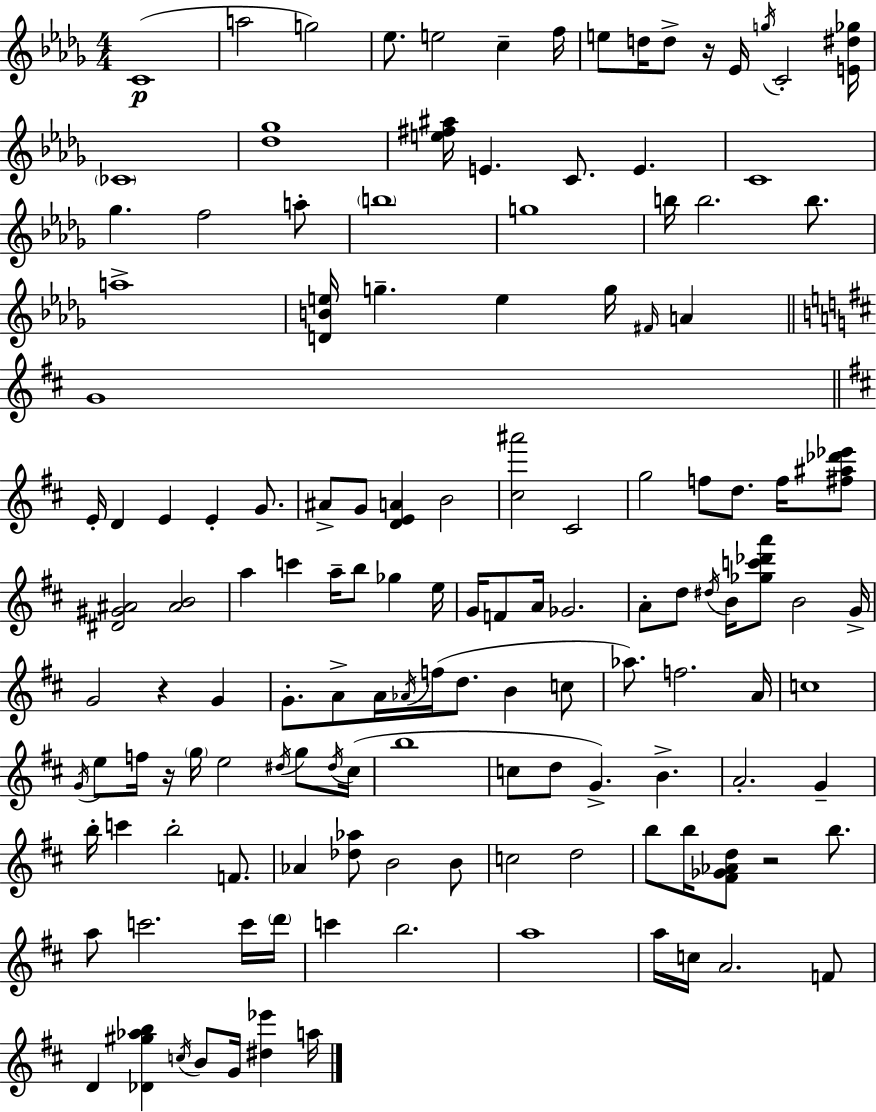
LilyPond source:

{
  \clef treble
  \numericTimeSignature
  \time 4/4
  \key bes \minor
  c'1(\p | a''2 g''2) | ees''8. e''2 c''4-- f''16 | e''8 d''16 d''8-> r16 ees'16 \acciaccatura { g''16 } c'2-. <e' dis'' ges''>16 | \break \parenthesize ces'1 | <des'' ges''>1 | <e'' fis'' ais''>16 e'4. c'8. e'4. | c'1 | \break ges''4. f''2 a''8-. | \parenthesize b''1 | g''1 | b''16 b''2. b''8. | \break a''1-> | <d' b' e''>16 g''4.-- e''4 g''16 \grace { fis'16 } a'4 | \bar "||" \break \key d \major g'1 | \bar "||" \break \key d \major e'16-. d'4 e'4 e'4-. g'8. | ais'8-> g'8 <d' e' a'>4 b'2 | <cis'' ais'''>2 cis'2 | g''2 f''8 d''8. f''16 <fis'' ais'' des''' ees'''>8 | \break <dis' gis' ais'>2 <ais' b'>2 | a''4 c'''4 a''16-- b''8 ges''4 e''16 | g'16 f'8 a'16 ges'2. | a'8-. d''8 \acciaccatura { dis''16 } b'16 <ges'' c''' des''' a'''>8 b'2 g'16-> | \break g'2 r4 g'4 | g'8.-. a'8-> a'16 \acciaccatura { aes'16 }( f''16 d''8. b'4 c''8 | aes''8.) f''2. a'16 | c''1 | \break \acciaccatura { g'16 } e''8 f''16 r16 \parenthesize g''16 e''2 \acciaccatura { dis''16 } g''8 \acciaccatura { dis''16 }( cis''16 | b''1 | c''8 d''8 g'4.->) b'4.-> | a'2.-. g'4-- | \break b''16-. c'''4 b''2-. f'8. | aes'4 <des'' aes''>8 b'2 b'8 | c''2 d''2 | b''8 b''16 <fis' ges' aes' d''>8 r2 b''8. | \break a''8 c'''2. c'''16 \parenthesize d'''16 | c'''4 b''2. | a''1 | a''16 c''16 a'2. f'8 | \break d'4 <des' gis'' aes'' b''>4 \acciaccatura { c''16 } b'8 g'16 <dis'' ees'''>4 a''16 | \bar "|."
}